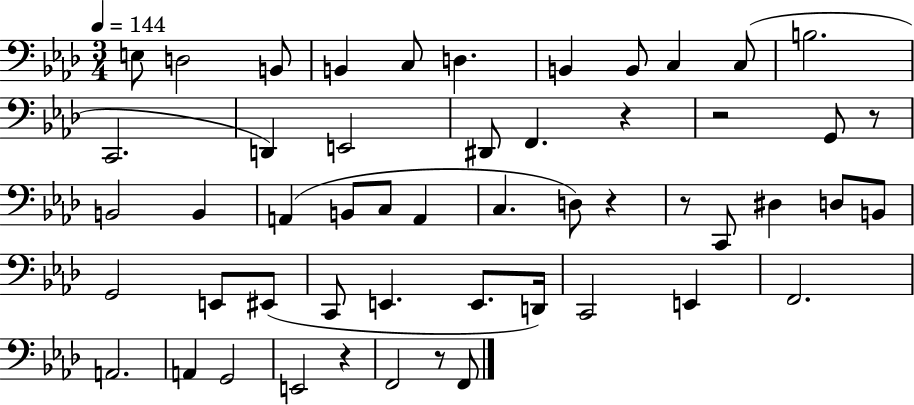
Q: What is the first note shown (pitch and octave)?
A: E3